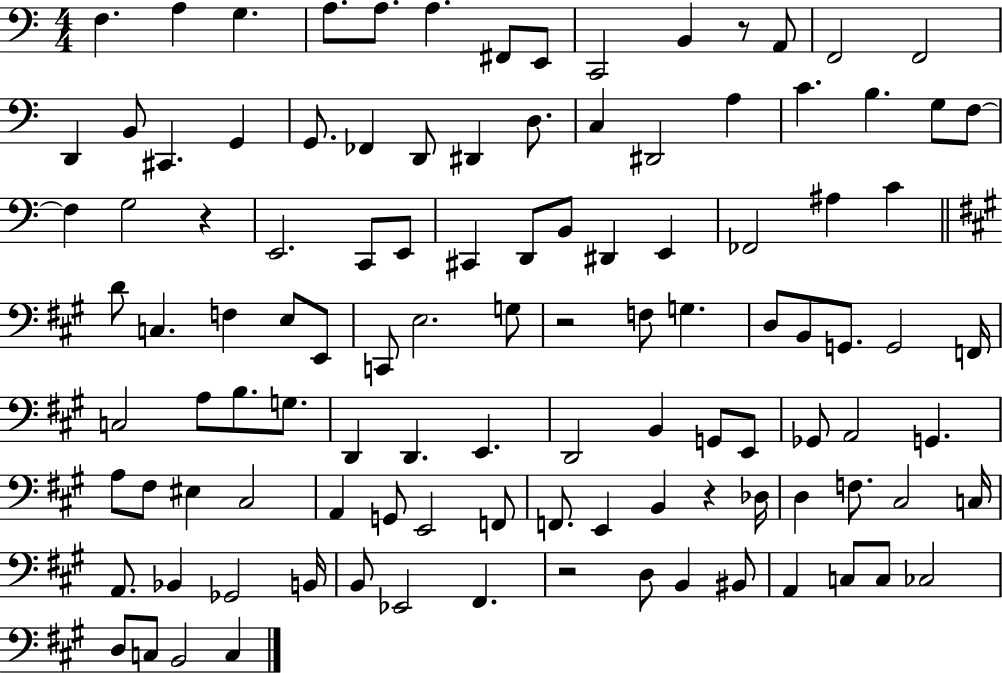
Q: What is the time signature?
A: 4/4